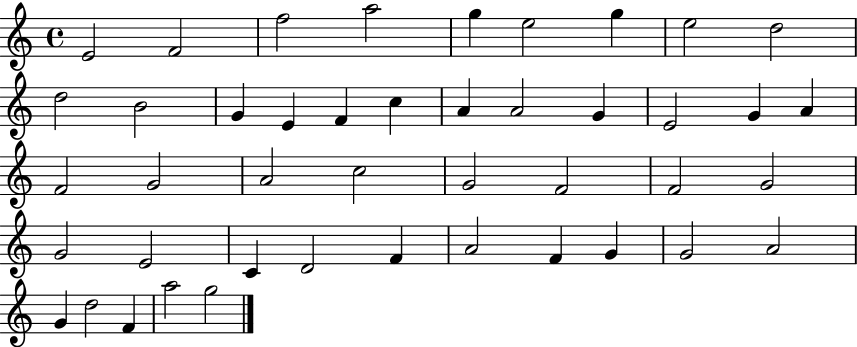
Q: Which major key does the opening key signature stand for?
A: C major